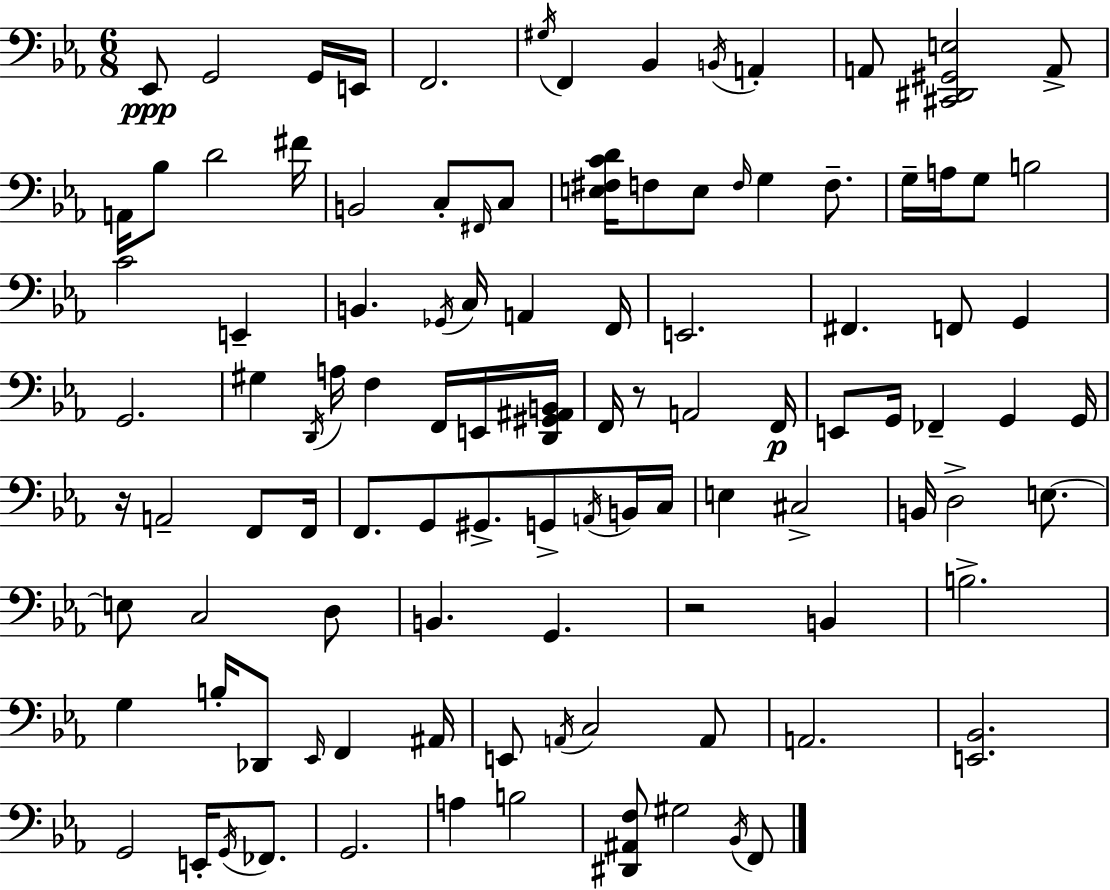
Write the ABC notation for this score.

X:1
T:
M:6/8
L:1/8
K:Eb clef=bass
!ppp!E,, G,,4 G,,/2 =E,,/2 | F,,6 | {/^G,/2} F,,2 B,,2 {/=B,,/2} .=A,,2 | =A,, [^C,,^D,,^G,,=E,]4 !accent!=A,, |
=A,,/2 B, D4 ^F/2 | =B,,4 .C, {^F,,/2} C, | [=E,^F,CD]/2 =F, =E, {=F,/2} G,2 !tenuto!=F,3/2 | !tenuto!G,/2 =A,/2 G, =B,4 |
C4 !tenuto!=E,,2 | =B,,3 {/_G,,/2} C,/2 =A,,2 F,,/2 | =E,,6 | ^F,,3 =F,, G,,2 |
G,,6 | ^G,2 {/D,,/2} =A,/2 F,2 F,,/2 =E,,/2 [D,,^G,,^A,,=B,,]/2 | F,,/2 z =A,,4 !p!F,,/2 | =E,, G,,/2 !tenuto!_F,,2 G,,2 G,,/2 |
z/2 !tenuto!=A,,4 F,, F,,/2 | F,,3/2 G,, !accent!^G,,3/2 !accent!=G,, {/=A,,/2} =B,,/2 C,/2 | =E,2 !accent!^C,4 | =B,,/2 !accent!D,4 =E,3/2- |
=E, C,4 D, | =B,,3 G,,3 | z4 =B,,2 | !accent!=B,6 |
G,2 .=B,/2 _D,, {E,,/2} F,,2 ^A,,/2 | =E,, {/=A,,/2} C,4 =A,, | =A,,6 | [=E,,B,,]6 |
G,,4 .=E,,/2 {/G,,/2} _F,,3/2 | G,,6 | =A,2 =B,4 | [^D,,^A,,F,] ^G,4 {/B,,/2} F,, |]